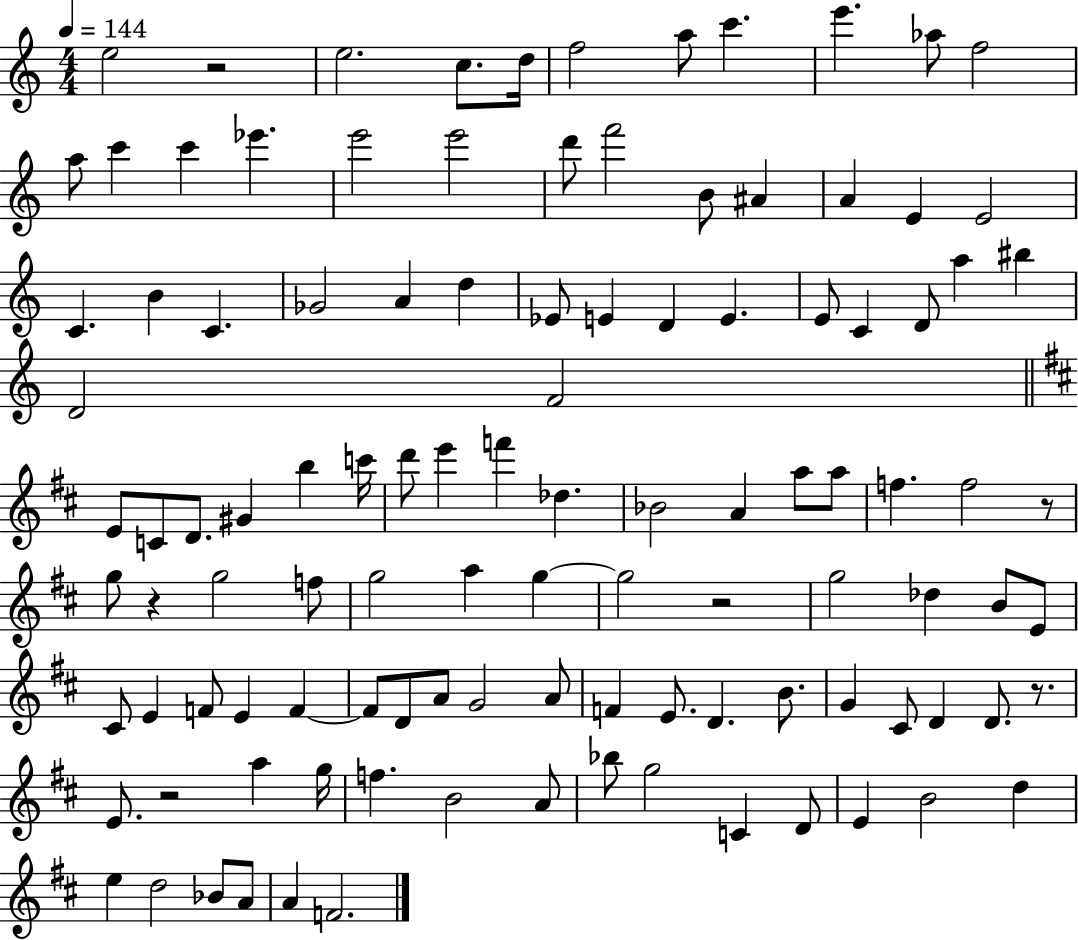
X:1
T:
M:4/4
L:1/8
Q:1/4=144
K:C
e4 z4 | e6 c3/2 d/2 | f4 a c'3 | e'3 _a f4 |
a c'2 c'2 _e'3 | e'4 e'4 | d' f'4 B ^A2 | A2 E2 E4 |
C3 B2 C3 | _G4 A2 d2 | _E =E2 D2 =E3 | E C2 D a2 ^b2 |
D4 F4 ||
K:D
E =C D3/2 ^G2 b2 =c'/2 | d' e'2 =f'2 _d3 | _B4 A2 a a | =f3 =f4 z |
g z2 g4 =f | g4 a2 g2- | g4 z4 | g4 _d2 B E |
C E2 =F E2 =F2- | =F D A G4 A | =F2 E3/2 D3 B3/2 | G2 C D2 D3/2 z3/2 |
E3/2 z4 a2 g/2 | =f3 B4 A | _b g4 =C2 D | E2 B4 d2 |
e2 d4 _B A | A2 =F6 |]